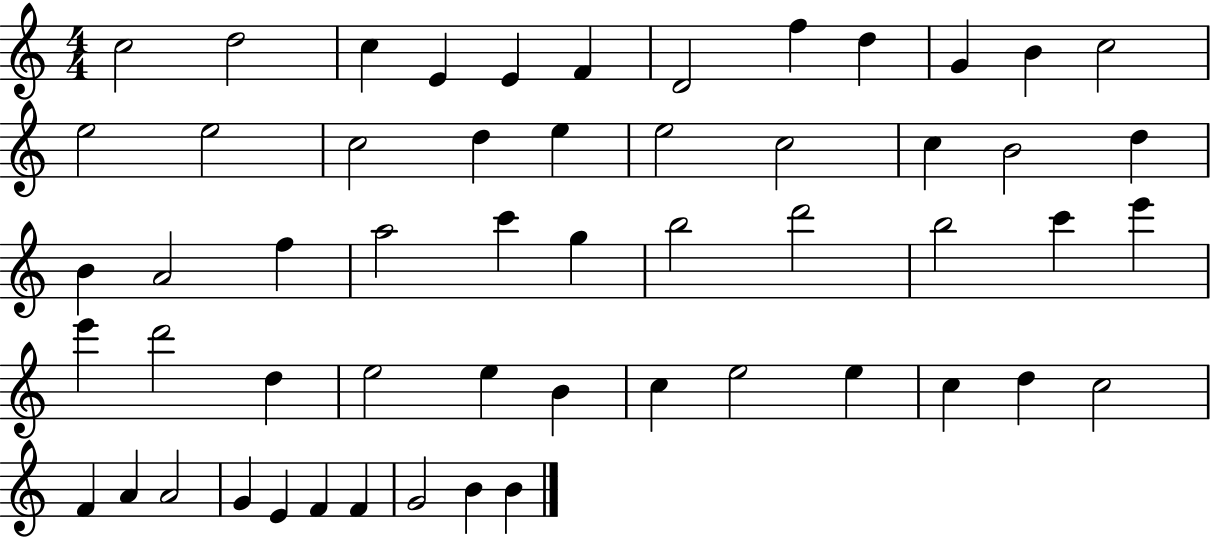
C5/h D5/h C5/q E4/q E4/q F4/q D4/h F5/q D5/q G4/q B4/q C5/h E5/h E5/h C5/h D5/q E5/q E5/h C5/h C5/q B4/h D5/q B4/q A4/h F5/q A5/h C6/q G5/q B5/h D6/h B5/h C6/q E6/q E6/q D6/h D5/q E5/h E5/q B4/q C5/q E5/h E5/q C5/q D5/q C5/h F4/q A4/q A4/h G4/q E4/q F4/q F4/q G4/h B4/q B4/q